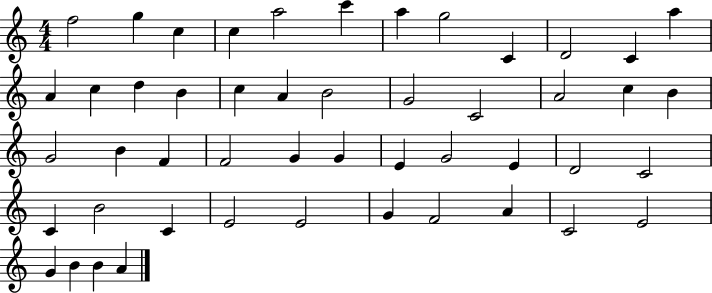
F5/h G5/q C5/q C5/q A5/h C6/q A5/q G5/h C4/q D4/h C4/q A5/q A4/q C5/q D5/q B4/q C5/q A4/q B4/h G4/h C4/h A4/h C5/q B4/q G4/h B4/q F4/q F4/h G4/q G4/q E4/q G4/h E4/q D4/h C4/h C4/q B4/h C4/q E4/h E4/h G4/q F4/h A4/q C4/h E4/h G4/q B4/q B4/q A4/q